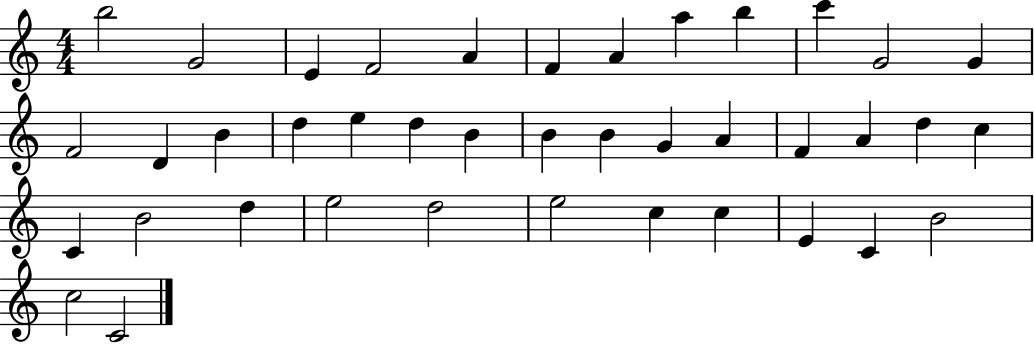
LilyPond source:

{
  \clef treble
  \numericTimeSignature
  \time 4/4
  \key c \major
  b''2 g'2 | e'4 f'2 a'4 | f'4 a'4 a''4 b''4 | c'''4 g'2 g'4 | \break f'2 d'4 b'4 | d''4 e''4 d''4 b'4 | b'4 b'4 g'4 a'4 | f'4 a'4 d''4 c''4 | \break c'4 b'2 d''4 | e''2 d''2 | e''2 c''4 c''4 | e'4 c'4 b'2 | \break c''2 c'2 | \bar "|."
}